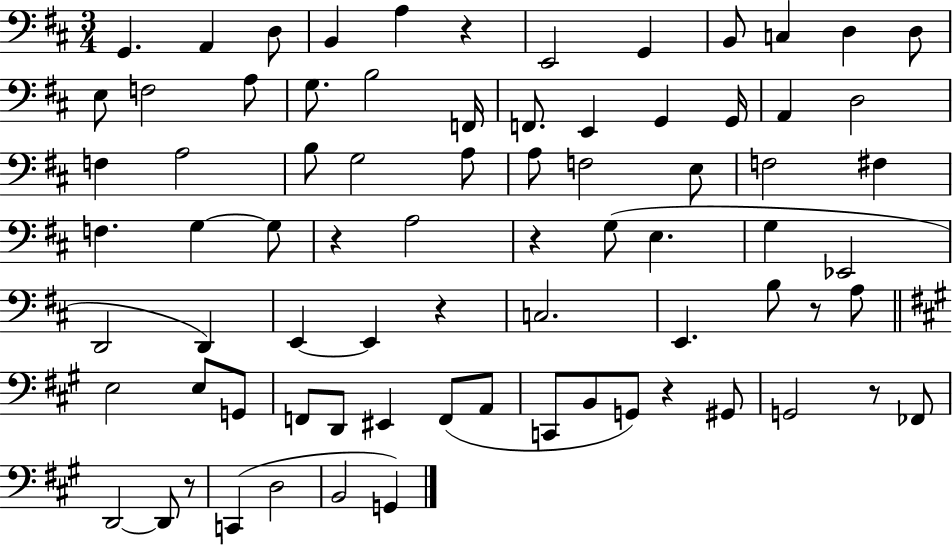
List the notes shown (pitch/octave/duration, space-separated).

G2/q. A2/q D3/e B2/q A3/q R/q E2/h G2/q B2/e C3/q D3/q D3/e E3/e F3/h A3/e G3/e. B3/h F2/s F2/e. E2/q G2/q G2/s A2/q D3/h F3/q A3/h B3/e G3/h A3/e A3/e F3/h E3/e F3/h F#3/q F3/q. G3/q G3/e R/q A3/h R/q G3/e E3/q. G3/q Eb2/h D2/h D2/q E2/q E2/q R/q C3/h. E2/q. B3/e R/e A3/e E3/h E3/e G2/e F2/e D2/e E#2/q F2/e A2/e C2/e B2/e G2/e R/q G#2/e G2/h R/e Fb2/e D2/h D2/e R/e C2/q D3/h B2/h G2/q